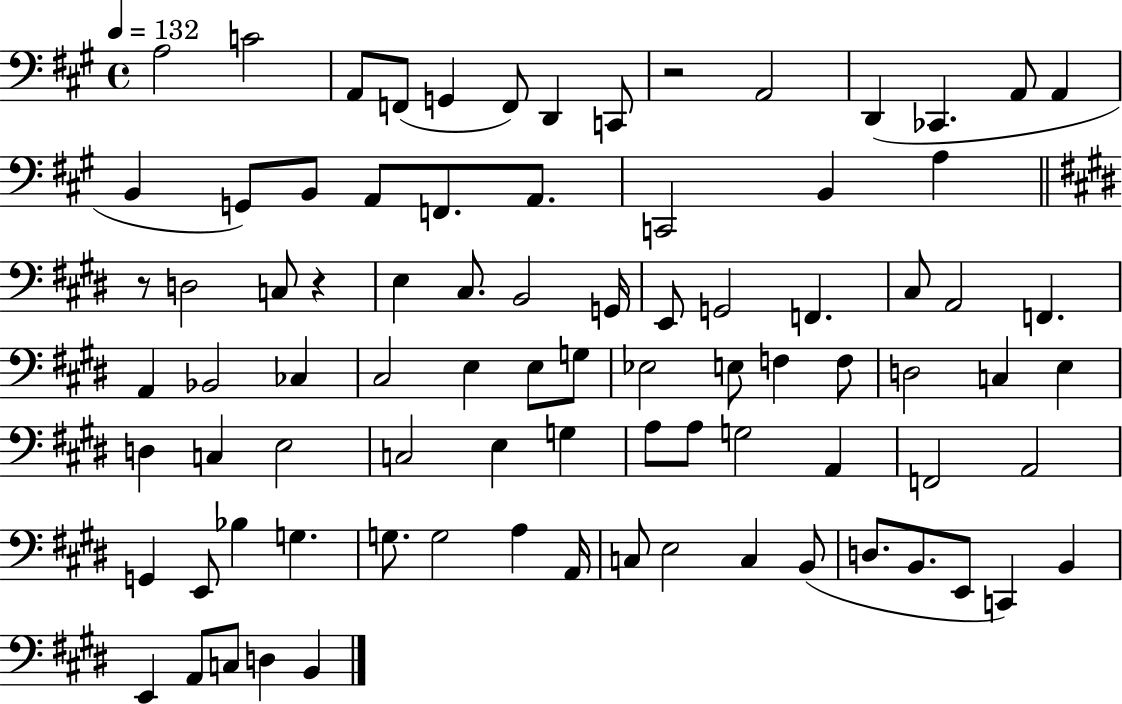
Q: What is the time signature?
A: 4/4